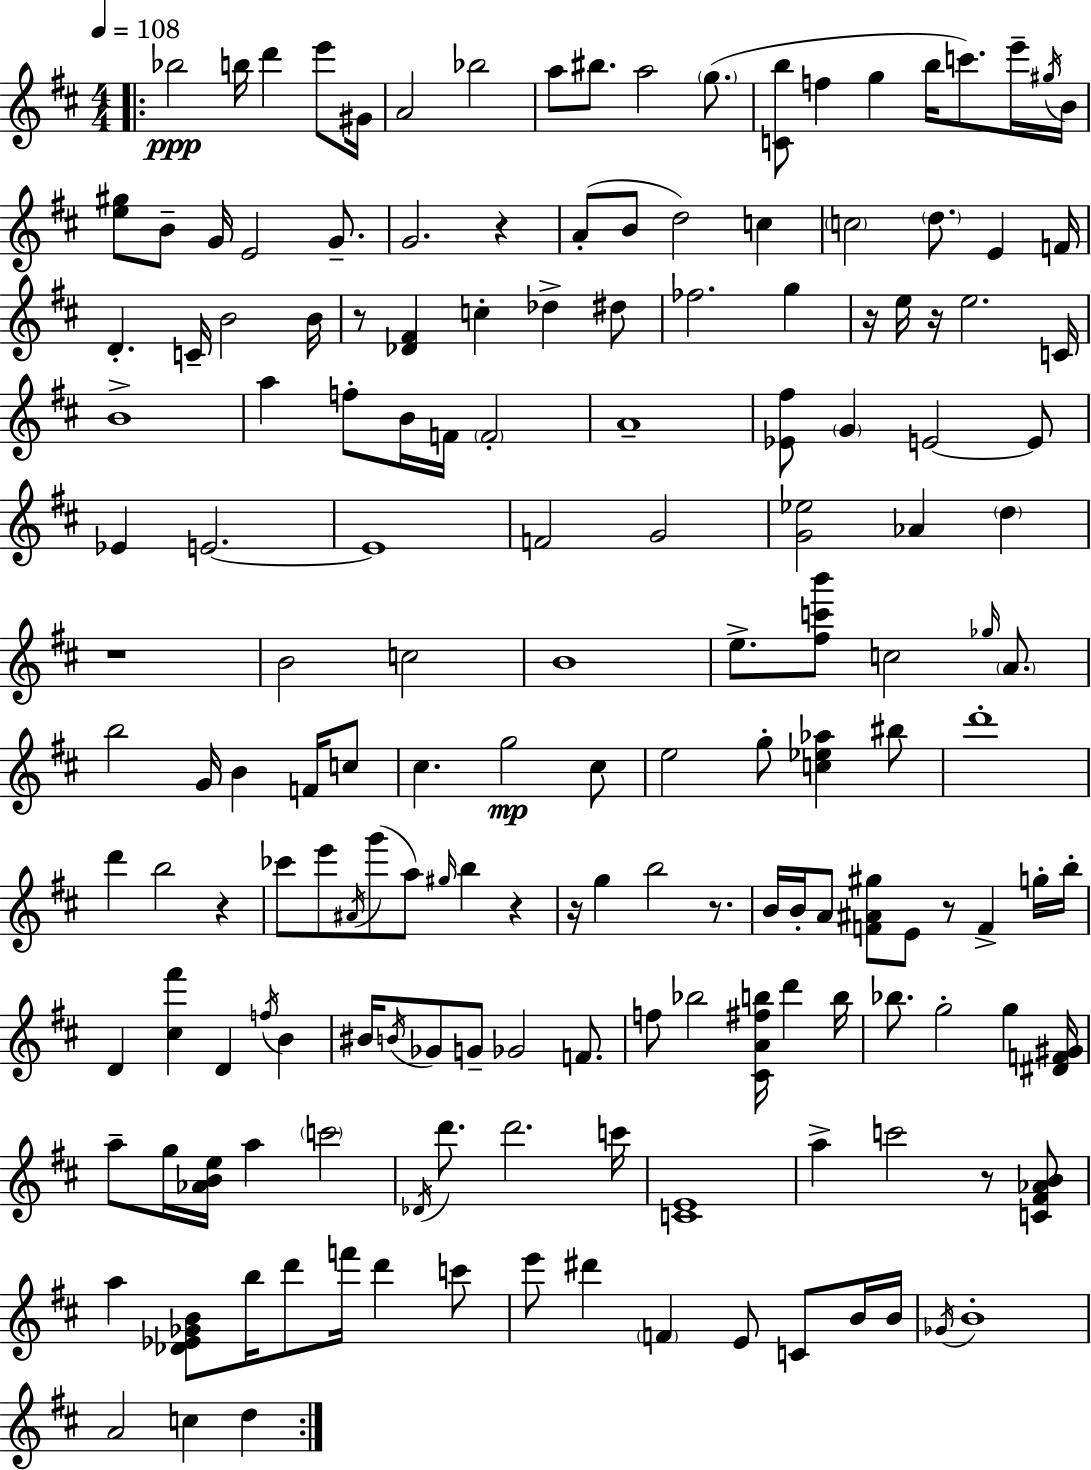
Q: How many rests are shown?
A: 11